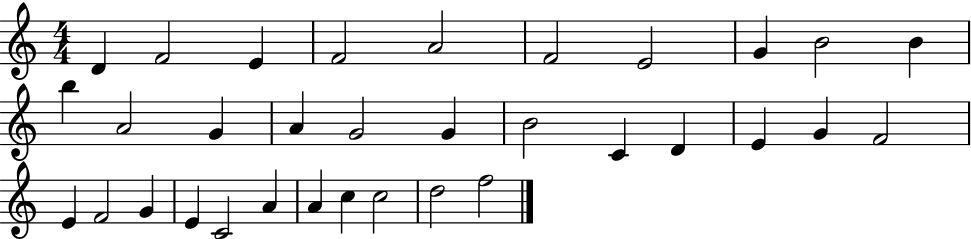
X:1
T:
M:4/4
L:1/8
K:C
D2 F4 E2 | F4 A4 | F4 E4 | G2 B4 B2 |
b2 A4 G2 | A2 G4 G2 | B4 C2 D2 | E2 G2 F4 |
E2 F4 G2 | E2 C4 A2 | A2 c2 c4 | d4 f4 |]